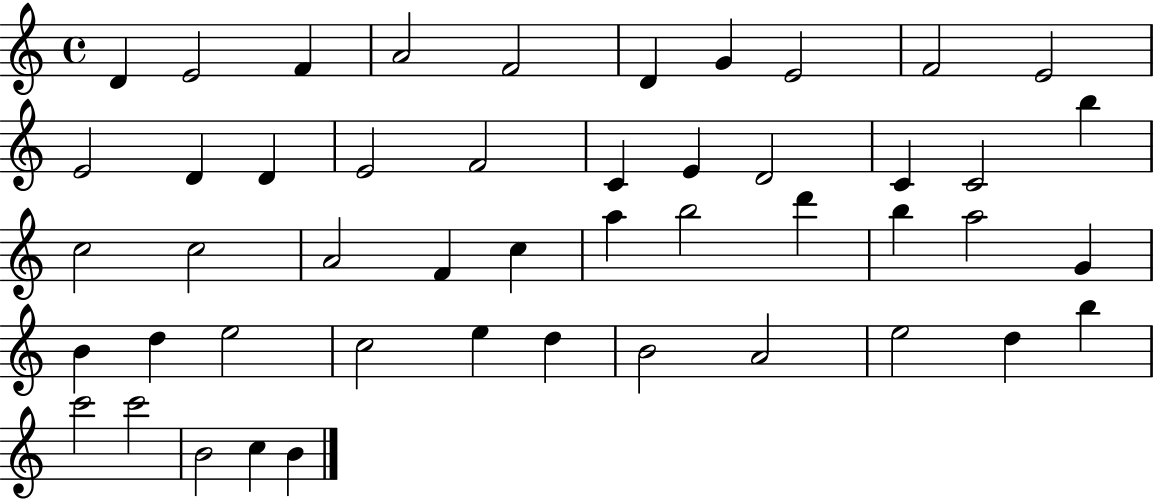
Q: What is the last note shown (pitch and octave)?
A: B4